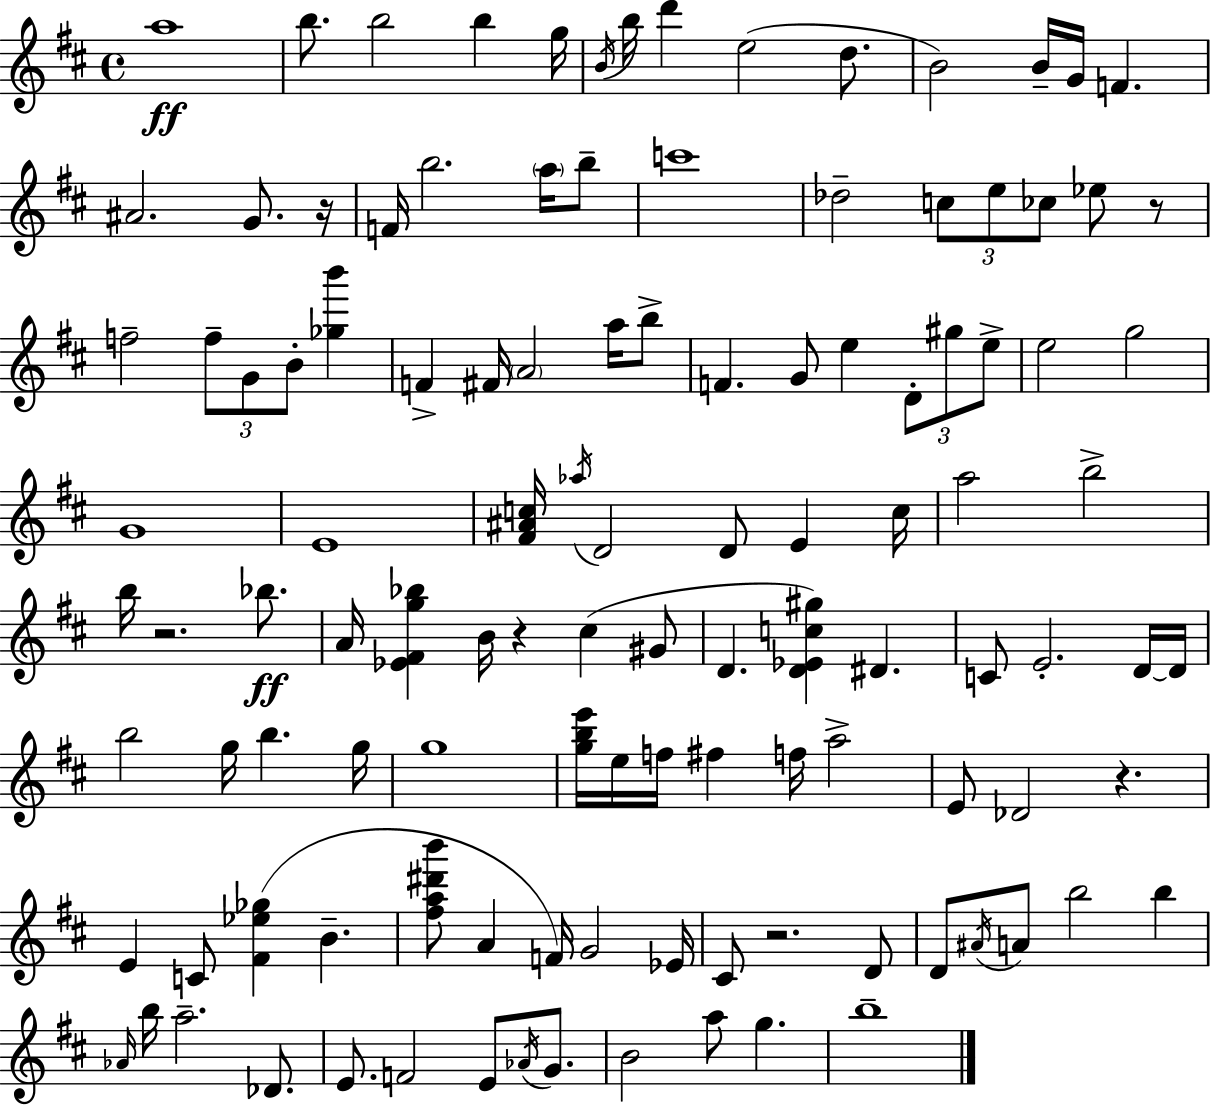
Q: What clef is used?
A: treble